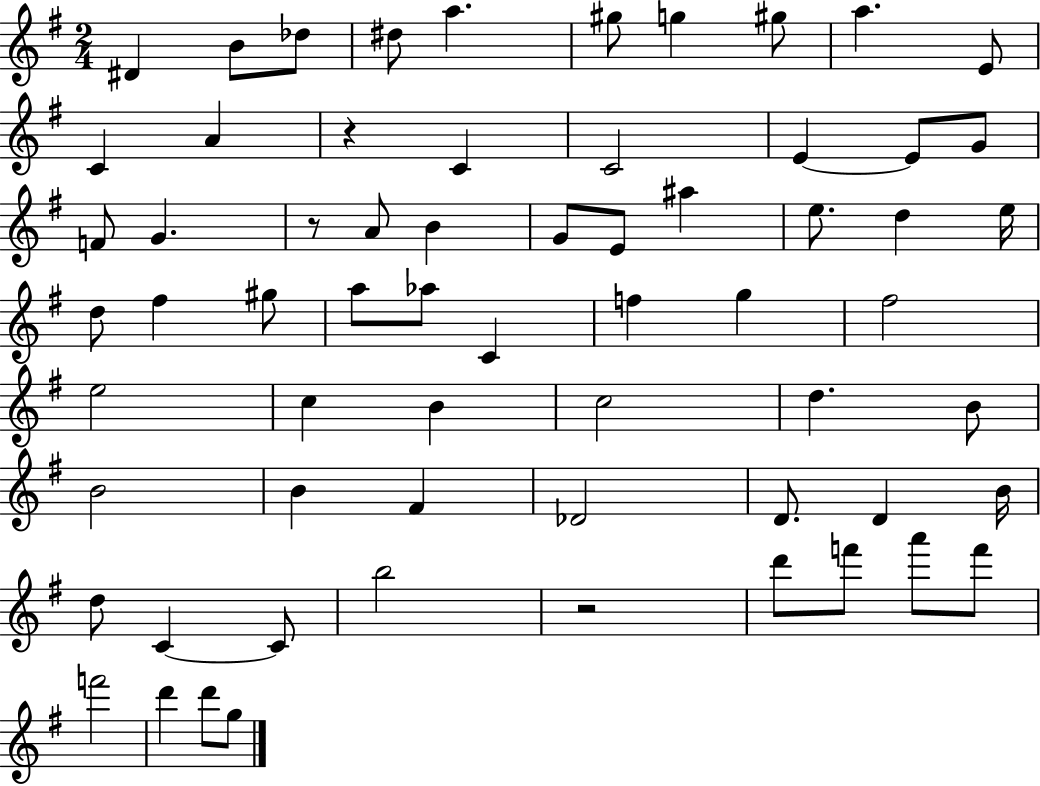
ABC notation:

X:1
T:
M:2/4
L:1/8
K:G
^D2 B _d | ^d a3 | ^g =g2 ^g | a3 E |
C2 A2 | z2 C2 | C4 | E2- E G |
=F G3 | z A B2 | G E ^a2 | e3/2 d2 e/2 |
d f2 ^g | a _a C2 | =f2 g2 | f4 |
e4 | c2 B2 | c4 | d3 B |
B4 | B2 F2 | _D4 | D3/2 D2 B/2 |
d C2- C | b4 | z4 | d' =f' a' =f' |
=f'4 | d'2 d' g |]